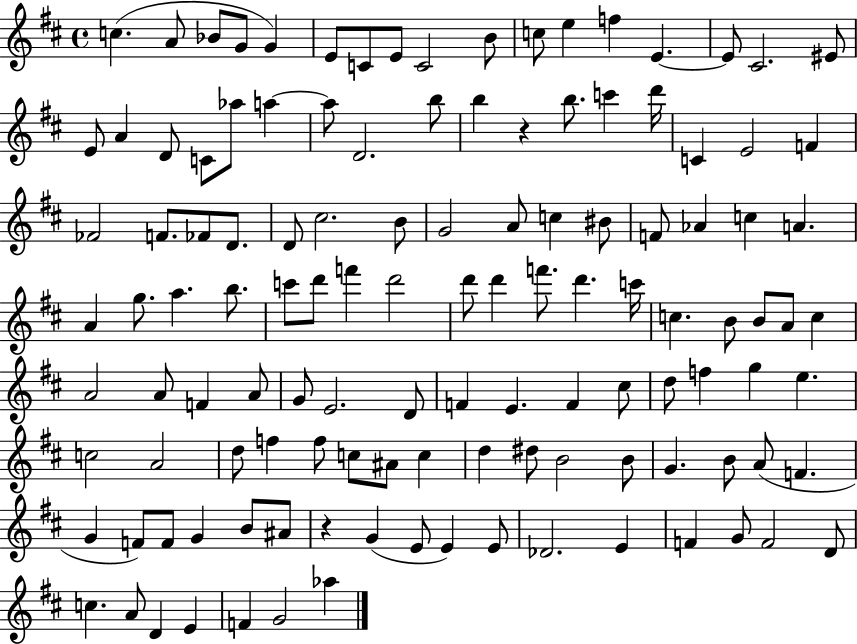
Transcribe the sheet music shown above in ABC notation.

X:1
T:
M:C
L:1/8
K:D
(=c3 A _B G G2) | E =C E =C4 B | =c e2 =f2 E3- | E C6 ^E |
E A2 D =C _a =a2- | a D6 b | b2 z2 b3/2 =c'2 d'/2 | =C2 E4 =F2 |
_F4 =F3/2 _F D3/2 | D c6 B | G4 A =c2 ^B | =F _A2 =c2 =A3 |
A2 g3/2 a3 b3/2 | =c' d' =f'2 d'4 | d' d'2 =f'3/2 d'3 =c'/2 | =c3 B B A =c2 |
A4 A =F2 A | G E6 D | =F2 E3 =F2 c | d =f2 g2 e3 |
=c4 A4 | d =f2 =f =c ^A =c2 | d2 ^d B4 B | G3 B (A =F3 |
G2 =F) =F G2 B ^A | z2 (G2 E E2) E | _D6 E2 | =F2 G =F4 D |
=c3 A D2 E2 | =F2 G4 _a2 |]